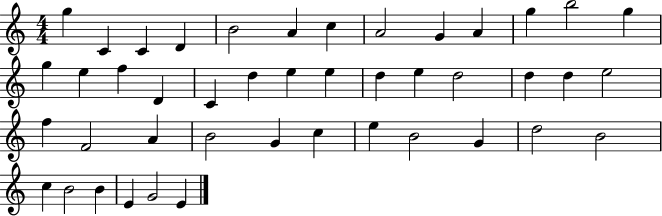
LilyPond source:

{
  \clef treble
  \numericTimeSignature
  \time 4/4
  \key c \major
  g''4 c'4 c'4 d'4 | b'2 a'4 c''4 | a'2 g'4 a'4 | g''4 b''2 g''4 | \break g''4 e''4 f''4 d'4 | c'4 d''4 e''4 e''4 | d''4 e''4 d''2 | d''4 d''4 e''2 | \break f''4 f'2 a'4 | b'2 g'4 c''4 | e''4 b'2 g'4 | d''2 b'2 | \break c''4 b'2 b'4 | e'4 g'2 e'4 | \bar "|."
}